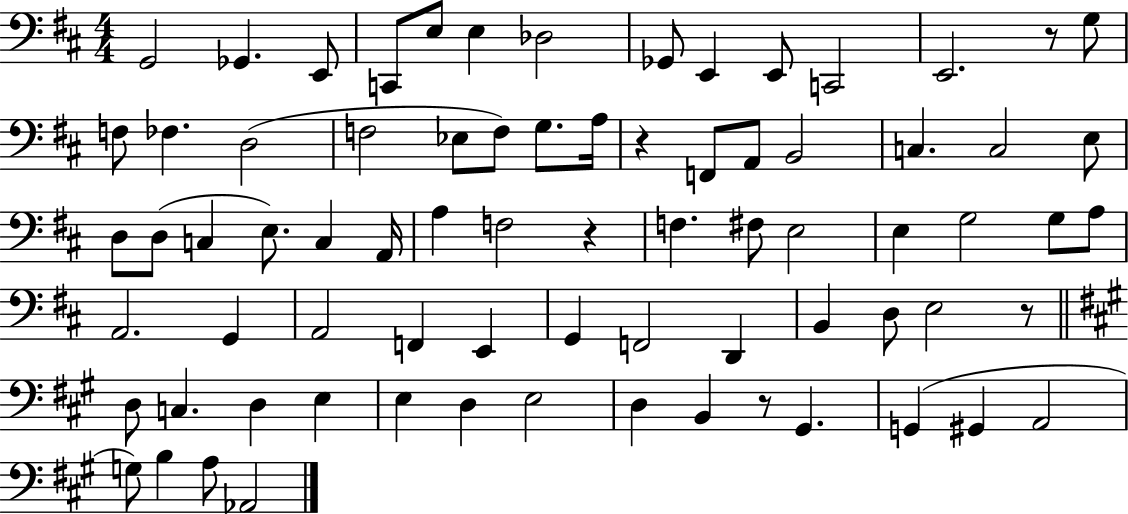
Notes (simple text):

G2/h Gb2/q. E2/e C2/e E3/e E3/q Db3/h Gb2/e E2/q E2/e C2/h E2/h. R/e G3/e F3/e Fb3/q. D3/h F3/h Eb3/e F3/e G3/e. A3/s R/q F2/e A2/e B2/h C3/q. C3/h E3/e D3/e D3/e C3/q E3/e. C3/q A2/s A3/q F3/h R/q F3/q. F#3/e E3/h E3/q G3/h G3/e A3/e A2/h. G2/q A2/h F2/q E2/q G2/q F2/h D2/q B2/q D3/e E3/h R/e D3/e C3/q. D3/q E3/q E3/q D3/q E3/h D3/q B2/q R/e G#2/q. G2/q G#2/q A2/h G3/e B3/q A3/e Ab2/h